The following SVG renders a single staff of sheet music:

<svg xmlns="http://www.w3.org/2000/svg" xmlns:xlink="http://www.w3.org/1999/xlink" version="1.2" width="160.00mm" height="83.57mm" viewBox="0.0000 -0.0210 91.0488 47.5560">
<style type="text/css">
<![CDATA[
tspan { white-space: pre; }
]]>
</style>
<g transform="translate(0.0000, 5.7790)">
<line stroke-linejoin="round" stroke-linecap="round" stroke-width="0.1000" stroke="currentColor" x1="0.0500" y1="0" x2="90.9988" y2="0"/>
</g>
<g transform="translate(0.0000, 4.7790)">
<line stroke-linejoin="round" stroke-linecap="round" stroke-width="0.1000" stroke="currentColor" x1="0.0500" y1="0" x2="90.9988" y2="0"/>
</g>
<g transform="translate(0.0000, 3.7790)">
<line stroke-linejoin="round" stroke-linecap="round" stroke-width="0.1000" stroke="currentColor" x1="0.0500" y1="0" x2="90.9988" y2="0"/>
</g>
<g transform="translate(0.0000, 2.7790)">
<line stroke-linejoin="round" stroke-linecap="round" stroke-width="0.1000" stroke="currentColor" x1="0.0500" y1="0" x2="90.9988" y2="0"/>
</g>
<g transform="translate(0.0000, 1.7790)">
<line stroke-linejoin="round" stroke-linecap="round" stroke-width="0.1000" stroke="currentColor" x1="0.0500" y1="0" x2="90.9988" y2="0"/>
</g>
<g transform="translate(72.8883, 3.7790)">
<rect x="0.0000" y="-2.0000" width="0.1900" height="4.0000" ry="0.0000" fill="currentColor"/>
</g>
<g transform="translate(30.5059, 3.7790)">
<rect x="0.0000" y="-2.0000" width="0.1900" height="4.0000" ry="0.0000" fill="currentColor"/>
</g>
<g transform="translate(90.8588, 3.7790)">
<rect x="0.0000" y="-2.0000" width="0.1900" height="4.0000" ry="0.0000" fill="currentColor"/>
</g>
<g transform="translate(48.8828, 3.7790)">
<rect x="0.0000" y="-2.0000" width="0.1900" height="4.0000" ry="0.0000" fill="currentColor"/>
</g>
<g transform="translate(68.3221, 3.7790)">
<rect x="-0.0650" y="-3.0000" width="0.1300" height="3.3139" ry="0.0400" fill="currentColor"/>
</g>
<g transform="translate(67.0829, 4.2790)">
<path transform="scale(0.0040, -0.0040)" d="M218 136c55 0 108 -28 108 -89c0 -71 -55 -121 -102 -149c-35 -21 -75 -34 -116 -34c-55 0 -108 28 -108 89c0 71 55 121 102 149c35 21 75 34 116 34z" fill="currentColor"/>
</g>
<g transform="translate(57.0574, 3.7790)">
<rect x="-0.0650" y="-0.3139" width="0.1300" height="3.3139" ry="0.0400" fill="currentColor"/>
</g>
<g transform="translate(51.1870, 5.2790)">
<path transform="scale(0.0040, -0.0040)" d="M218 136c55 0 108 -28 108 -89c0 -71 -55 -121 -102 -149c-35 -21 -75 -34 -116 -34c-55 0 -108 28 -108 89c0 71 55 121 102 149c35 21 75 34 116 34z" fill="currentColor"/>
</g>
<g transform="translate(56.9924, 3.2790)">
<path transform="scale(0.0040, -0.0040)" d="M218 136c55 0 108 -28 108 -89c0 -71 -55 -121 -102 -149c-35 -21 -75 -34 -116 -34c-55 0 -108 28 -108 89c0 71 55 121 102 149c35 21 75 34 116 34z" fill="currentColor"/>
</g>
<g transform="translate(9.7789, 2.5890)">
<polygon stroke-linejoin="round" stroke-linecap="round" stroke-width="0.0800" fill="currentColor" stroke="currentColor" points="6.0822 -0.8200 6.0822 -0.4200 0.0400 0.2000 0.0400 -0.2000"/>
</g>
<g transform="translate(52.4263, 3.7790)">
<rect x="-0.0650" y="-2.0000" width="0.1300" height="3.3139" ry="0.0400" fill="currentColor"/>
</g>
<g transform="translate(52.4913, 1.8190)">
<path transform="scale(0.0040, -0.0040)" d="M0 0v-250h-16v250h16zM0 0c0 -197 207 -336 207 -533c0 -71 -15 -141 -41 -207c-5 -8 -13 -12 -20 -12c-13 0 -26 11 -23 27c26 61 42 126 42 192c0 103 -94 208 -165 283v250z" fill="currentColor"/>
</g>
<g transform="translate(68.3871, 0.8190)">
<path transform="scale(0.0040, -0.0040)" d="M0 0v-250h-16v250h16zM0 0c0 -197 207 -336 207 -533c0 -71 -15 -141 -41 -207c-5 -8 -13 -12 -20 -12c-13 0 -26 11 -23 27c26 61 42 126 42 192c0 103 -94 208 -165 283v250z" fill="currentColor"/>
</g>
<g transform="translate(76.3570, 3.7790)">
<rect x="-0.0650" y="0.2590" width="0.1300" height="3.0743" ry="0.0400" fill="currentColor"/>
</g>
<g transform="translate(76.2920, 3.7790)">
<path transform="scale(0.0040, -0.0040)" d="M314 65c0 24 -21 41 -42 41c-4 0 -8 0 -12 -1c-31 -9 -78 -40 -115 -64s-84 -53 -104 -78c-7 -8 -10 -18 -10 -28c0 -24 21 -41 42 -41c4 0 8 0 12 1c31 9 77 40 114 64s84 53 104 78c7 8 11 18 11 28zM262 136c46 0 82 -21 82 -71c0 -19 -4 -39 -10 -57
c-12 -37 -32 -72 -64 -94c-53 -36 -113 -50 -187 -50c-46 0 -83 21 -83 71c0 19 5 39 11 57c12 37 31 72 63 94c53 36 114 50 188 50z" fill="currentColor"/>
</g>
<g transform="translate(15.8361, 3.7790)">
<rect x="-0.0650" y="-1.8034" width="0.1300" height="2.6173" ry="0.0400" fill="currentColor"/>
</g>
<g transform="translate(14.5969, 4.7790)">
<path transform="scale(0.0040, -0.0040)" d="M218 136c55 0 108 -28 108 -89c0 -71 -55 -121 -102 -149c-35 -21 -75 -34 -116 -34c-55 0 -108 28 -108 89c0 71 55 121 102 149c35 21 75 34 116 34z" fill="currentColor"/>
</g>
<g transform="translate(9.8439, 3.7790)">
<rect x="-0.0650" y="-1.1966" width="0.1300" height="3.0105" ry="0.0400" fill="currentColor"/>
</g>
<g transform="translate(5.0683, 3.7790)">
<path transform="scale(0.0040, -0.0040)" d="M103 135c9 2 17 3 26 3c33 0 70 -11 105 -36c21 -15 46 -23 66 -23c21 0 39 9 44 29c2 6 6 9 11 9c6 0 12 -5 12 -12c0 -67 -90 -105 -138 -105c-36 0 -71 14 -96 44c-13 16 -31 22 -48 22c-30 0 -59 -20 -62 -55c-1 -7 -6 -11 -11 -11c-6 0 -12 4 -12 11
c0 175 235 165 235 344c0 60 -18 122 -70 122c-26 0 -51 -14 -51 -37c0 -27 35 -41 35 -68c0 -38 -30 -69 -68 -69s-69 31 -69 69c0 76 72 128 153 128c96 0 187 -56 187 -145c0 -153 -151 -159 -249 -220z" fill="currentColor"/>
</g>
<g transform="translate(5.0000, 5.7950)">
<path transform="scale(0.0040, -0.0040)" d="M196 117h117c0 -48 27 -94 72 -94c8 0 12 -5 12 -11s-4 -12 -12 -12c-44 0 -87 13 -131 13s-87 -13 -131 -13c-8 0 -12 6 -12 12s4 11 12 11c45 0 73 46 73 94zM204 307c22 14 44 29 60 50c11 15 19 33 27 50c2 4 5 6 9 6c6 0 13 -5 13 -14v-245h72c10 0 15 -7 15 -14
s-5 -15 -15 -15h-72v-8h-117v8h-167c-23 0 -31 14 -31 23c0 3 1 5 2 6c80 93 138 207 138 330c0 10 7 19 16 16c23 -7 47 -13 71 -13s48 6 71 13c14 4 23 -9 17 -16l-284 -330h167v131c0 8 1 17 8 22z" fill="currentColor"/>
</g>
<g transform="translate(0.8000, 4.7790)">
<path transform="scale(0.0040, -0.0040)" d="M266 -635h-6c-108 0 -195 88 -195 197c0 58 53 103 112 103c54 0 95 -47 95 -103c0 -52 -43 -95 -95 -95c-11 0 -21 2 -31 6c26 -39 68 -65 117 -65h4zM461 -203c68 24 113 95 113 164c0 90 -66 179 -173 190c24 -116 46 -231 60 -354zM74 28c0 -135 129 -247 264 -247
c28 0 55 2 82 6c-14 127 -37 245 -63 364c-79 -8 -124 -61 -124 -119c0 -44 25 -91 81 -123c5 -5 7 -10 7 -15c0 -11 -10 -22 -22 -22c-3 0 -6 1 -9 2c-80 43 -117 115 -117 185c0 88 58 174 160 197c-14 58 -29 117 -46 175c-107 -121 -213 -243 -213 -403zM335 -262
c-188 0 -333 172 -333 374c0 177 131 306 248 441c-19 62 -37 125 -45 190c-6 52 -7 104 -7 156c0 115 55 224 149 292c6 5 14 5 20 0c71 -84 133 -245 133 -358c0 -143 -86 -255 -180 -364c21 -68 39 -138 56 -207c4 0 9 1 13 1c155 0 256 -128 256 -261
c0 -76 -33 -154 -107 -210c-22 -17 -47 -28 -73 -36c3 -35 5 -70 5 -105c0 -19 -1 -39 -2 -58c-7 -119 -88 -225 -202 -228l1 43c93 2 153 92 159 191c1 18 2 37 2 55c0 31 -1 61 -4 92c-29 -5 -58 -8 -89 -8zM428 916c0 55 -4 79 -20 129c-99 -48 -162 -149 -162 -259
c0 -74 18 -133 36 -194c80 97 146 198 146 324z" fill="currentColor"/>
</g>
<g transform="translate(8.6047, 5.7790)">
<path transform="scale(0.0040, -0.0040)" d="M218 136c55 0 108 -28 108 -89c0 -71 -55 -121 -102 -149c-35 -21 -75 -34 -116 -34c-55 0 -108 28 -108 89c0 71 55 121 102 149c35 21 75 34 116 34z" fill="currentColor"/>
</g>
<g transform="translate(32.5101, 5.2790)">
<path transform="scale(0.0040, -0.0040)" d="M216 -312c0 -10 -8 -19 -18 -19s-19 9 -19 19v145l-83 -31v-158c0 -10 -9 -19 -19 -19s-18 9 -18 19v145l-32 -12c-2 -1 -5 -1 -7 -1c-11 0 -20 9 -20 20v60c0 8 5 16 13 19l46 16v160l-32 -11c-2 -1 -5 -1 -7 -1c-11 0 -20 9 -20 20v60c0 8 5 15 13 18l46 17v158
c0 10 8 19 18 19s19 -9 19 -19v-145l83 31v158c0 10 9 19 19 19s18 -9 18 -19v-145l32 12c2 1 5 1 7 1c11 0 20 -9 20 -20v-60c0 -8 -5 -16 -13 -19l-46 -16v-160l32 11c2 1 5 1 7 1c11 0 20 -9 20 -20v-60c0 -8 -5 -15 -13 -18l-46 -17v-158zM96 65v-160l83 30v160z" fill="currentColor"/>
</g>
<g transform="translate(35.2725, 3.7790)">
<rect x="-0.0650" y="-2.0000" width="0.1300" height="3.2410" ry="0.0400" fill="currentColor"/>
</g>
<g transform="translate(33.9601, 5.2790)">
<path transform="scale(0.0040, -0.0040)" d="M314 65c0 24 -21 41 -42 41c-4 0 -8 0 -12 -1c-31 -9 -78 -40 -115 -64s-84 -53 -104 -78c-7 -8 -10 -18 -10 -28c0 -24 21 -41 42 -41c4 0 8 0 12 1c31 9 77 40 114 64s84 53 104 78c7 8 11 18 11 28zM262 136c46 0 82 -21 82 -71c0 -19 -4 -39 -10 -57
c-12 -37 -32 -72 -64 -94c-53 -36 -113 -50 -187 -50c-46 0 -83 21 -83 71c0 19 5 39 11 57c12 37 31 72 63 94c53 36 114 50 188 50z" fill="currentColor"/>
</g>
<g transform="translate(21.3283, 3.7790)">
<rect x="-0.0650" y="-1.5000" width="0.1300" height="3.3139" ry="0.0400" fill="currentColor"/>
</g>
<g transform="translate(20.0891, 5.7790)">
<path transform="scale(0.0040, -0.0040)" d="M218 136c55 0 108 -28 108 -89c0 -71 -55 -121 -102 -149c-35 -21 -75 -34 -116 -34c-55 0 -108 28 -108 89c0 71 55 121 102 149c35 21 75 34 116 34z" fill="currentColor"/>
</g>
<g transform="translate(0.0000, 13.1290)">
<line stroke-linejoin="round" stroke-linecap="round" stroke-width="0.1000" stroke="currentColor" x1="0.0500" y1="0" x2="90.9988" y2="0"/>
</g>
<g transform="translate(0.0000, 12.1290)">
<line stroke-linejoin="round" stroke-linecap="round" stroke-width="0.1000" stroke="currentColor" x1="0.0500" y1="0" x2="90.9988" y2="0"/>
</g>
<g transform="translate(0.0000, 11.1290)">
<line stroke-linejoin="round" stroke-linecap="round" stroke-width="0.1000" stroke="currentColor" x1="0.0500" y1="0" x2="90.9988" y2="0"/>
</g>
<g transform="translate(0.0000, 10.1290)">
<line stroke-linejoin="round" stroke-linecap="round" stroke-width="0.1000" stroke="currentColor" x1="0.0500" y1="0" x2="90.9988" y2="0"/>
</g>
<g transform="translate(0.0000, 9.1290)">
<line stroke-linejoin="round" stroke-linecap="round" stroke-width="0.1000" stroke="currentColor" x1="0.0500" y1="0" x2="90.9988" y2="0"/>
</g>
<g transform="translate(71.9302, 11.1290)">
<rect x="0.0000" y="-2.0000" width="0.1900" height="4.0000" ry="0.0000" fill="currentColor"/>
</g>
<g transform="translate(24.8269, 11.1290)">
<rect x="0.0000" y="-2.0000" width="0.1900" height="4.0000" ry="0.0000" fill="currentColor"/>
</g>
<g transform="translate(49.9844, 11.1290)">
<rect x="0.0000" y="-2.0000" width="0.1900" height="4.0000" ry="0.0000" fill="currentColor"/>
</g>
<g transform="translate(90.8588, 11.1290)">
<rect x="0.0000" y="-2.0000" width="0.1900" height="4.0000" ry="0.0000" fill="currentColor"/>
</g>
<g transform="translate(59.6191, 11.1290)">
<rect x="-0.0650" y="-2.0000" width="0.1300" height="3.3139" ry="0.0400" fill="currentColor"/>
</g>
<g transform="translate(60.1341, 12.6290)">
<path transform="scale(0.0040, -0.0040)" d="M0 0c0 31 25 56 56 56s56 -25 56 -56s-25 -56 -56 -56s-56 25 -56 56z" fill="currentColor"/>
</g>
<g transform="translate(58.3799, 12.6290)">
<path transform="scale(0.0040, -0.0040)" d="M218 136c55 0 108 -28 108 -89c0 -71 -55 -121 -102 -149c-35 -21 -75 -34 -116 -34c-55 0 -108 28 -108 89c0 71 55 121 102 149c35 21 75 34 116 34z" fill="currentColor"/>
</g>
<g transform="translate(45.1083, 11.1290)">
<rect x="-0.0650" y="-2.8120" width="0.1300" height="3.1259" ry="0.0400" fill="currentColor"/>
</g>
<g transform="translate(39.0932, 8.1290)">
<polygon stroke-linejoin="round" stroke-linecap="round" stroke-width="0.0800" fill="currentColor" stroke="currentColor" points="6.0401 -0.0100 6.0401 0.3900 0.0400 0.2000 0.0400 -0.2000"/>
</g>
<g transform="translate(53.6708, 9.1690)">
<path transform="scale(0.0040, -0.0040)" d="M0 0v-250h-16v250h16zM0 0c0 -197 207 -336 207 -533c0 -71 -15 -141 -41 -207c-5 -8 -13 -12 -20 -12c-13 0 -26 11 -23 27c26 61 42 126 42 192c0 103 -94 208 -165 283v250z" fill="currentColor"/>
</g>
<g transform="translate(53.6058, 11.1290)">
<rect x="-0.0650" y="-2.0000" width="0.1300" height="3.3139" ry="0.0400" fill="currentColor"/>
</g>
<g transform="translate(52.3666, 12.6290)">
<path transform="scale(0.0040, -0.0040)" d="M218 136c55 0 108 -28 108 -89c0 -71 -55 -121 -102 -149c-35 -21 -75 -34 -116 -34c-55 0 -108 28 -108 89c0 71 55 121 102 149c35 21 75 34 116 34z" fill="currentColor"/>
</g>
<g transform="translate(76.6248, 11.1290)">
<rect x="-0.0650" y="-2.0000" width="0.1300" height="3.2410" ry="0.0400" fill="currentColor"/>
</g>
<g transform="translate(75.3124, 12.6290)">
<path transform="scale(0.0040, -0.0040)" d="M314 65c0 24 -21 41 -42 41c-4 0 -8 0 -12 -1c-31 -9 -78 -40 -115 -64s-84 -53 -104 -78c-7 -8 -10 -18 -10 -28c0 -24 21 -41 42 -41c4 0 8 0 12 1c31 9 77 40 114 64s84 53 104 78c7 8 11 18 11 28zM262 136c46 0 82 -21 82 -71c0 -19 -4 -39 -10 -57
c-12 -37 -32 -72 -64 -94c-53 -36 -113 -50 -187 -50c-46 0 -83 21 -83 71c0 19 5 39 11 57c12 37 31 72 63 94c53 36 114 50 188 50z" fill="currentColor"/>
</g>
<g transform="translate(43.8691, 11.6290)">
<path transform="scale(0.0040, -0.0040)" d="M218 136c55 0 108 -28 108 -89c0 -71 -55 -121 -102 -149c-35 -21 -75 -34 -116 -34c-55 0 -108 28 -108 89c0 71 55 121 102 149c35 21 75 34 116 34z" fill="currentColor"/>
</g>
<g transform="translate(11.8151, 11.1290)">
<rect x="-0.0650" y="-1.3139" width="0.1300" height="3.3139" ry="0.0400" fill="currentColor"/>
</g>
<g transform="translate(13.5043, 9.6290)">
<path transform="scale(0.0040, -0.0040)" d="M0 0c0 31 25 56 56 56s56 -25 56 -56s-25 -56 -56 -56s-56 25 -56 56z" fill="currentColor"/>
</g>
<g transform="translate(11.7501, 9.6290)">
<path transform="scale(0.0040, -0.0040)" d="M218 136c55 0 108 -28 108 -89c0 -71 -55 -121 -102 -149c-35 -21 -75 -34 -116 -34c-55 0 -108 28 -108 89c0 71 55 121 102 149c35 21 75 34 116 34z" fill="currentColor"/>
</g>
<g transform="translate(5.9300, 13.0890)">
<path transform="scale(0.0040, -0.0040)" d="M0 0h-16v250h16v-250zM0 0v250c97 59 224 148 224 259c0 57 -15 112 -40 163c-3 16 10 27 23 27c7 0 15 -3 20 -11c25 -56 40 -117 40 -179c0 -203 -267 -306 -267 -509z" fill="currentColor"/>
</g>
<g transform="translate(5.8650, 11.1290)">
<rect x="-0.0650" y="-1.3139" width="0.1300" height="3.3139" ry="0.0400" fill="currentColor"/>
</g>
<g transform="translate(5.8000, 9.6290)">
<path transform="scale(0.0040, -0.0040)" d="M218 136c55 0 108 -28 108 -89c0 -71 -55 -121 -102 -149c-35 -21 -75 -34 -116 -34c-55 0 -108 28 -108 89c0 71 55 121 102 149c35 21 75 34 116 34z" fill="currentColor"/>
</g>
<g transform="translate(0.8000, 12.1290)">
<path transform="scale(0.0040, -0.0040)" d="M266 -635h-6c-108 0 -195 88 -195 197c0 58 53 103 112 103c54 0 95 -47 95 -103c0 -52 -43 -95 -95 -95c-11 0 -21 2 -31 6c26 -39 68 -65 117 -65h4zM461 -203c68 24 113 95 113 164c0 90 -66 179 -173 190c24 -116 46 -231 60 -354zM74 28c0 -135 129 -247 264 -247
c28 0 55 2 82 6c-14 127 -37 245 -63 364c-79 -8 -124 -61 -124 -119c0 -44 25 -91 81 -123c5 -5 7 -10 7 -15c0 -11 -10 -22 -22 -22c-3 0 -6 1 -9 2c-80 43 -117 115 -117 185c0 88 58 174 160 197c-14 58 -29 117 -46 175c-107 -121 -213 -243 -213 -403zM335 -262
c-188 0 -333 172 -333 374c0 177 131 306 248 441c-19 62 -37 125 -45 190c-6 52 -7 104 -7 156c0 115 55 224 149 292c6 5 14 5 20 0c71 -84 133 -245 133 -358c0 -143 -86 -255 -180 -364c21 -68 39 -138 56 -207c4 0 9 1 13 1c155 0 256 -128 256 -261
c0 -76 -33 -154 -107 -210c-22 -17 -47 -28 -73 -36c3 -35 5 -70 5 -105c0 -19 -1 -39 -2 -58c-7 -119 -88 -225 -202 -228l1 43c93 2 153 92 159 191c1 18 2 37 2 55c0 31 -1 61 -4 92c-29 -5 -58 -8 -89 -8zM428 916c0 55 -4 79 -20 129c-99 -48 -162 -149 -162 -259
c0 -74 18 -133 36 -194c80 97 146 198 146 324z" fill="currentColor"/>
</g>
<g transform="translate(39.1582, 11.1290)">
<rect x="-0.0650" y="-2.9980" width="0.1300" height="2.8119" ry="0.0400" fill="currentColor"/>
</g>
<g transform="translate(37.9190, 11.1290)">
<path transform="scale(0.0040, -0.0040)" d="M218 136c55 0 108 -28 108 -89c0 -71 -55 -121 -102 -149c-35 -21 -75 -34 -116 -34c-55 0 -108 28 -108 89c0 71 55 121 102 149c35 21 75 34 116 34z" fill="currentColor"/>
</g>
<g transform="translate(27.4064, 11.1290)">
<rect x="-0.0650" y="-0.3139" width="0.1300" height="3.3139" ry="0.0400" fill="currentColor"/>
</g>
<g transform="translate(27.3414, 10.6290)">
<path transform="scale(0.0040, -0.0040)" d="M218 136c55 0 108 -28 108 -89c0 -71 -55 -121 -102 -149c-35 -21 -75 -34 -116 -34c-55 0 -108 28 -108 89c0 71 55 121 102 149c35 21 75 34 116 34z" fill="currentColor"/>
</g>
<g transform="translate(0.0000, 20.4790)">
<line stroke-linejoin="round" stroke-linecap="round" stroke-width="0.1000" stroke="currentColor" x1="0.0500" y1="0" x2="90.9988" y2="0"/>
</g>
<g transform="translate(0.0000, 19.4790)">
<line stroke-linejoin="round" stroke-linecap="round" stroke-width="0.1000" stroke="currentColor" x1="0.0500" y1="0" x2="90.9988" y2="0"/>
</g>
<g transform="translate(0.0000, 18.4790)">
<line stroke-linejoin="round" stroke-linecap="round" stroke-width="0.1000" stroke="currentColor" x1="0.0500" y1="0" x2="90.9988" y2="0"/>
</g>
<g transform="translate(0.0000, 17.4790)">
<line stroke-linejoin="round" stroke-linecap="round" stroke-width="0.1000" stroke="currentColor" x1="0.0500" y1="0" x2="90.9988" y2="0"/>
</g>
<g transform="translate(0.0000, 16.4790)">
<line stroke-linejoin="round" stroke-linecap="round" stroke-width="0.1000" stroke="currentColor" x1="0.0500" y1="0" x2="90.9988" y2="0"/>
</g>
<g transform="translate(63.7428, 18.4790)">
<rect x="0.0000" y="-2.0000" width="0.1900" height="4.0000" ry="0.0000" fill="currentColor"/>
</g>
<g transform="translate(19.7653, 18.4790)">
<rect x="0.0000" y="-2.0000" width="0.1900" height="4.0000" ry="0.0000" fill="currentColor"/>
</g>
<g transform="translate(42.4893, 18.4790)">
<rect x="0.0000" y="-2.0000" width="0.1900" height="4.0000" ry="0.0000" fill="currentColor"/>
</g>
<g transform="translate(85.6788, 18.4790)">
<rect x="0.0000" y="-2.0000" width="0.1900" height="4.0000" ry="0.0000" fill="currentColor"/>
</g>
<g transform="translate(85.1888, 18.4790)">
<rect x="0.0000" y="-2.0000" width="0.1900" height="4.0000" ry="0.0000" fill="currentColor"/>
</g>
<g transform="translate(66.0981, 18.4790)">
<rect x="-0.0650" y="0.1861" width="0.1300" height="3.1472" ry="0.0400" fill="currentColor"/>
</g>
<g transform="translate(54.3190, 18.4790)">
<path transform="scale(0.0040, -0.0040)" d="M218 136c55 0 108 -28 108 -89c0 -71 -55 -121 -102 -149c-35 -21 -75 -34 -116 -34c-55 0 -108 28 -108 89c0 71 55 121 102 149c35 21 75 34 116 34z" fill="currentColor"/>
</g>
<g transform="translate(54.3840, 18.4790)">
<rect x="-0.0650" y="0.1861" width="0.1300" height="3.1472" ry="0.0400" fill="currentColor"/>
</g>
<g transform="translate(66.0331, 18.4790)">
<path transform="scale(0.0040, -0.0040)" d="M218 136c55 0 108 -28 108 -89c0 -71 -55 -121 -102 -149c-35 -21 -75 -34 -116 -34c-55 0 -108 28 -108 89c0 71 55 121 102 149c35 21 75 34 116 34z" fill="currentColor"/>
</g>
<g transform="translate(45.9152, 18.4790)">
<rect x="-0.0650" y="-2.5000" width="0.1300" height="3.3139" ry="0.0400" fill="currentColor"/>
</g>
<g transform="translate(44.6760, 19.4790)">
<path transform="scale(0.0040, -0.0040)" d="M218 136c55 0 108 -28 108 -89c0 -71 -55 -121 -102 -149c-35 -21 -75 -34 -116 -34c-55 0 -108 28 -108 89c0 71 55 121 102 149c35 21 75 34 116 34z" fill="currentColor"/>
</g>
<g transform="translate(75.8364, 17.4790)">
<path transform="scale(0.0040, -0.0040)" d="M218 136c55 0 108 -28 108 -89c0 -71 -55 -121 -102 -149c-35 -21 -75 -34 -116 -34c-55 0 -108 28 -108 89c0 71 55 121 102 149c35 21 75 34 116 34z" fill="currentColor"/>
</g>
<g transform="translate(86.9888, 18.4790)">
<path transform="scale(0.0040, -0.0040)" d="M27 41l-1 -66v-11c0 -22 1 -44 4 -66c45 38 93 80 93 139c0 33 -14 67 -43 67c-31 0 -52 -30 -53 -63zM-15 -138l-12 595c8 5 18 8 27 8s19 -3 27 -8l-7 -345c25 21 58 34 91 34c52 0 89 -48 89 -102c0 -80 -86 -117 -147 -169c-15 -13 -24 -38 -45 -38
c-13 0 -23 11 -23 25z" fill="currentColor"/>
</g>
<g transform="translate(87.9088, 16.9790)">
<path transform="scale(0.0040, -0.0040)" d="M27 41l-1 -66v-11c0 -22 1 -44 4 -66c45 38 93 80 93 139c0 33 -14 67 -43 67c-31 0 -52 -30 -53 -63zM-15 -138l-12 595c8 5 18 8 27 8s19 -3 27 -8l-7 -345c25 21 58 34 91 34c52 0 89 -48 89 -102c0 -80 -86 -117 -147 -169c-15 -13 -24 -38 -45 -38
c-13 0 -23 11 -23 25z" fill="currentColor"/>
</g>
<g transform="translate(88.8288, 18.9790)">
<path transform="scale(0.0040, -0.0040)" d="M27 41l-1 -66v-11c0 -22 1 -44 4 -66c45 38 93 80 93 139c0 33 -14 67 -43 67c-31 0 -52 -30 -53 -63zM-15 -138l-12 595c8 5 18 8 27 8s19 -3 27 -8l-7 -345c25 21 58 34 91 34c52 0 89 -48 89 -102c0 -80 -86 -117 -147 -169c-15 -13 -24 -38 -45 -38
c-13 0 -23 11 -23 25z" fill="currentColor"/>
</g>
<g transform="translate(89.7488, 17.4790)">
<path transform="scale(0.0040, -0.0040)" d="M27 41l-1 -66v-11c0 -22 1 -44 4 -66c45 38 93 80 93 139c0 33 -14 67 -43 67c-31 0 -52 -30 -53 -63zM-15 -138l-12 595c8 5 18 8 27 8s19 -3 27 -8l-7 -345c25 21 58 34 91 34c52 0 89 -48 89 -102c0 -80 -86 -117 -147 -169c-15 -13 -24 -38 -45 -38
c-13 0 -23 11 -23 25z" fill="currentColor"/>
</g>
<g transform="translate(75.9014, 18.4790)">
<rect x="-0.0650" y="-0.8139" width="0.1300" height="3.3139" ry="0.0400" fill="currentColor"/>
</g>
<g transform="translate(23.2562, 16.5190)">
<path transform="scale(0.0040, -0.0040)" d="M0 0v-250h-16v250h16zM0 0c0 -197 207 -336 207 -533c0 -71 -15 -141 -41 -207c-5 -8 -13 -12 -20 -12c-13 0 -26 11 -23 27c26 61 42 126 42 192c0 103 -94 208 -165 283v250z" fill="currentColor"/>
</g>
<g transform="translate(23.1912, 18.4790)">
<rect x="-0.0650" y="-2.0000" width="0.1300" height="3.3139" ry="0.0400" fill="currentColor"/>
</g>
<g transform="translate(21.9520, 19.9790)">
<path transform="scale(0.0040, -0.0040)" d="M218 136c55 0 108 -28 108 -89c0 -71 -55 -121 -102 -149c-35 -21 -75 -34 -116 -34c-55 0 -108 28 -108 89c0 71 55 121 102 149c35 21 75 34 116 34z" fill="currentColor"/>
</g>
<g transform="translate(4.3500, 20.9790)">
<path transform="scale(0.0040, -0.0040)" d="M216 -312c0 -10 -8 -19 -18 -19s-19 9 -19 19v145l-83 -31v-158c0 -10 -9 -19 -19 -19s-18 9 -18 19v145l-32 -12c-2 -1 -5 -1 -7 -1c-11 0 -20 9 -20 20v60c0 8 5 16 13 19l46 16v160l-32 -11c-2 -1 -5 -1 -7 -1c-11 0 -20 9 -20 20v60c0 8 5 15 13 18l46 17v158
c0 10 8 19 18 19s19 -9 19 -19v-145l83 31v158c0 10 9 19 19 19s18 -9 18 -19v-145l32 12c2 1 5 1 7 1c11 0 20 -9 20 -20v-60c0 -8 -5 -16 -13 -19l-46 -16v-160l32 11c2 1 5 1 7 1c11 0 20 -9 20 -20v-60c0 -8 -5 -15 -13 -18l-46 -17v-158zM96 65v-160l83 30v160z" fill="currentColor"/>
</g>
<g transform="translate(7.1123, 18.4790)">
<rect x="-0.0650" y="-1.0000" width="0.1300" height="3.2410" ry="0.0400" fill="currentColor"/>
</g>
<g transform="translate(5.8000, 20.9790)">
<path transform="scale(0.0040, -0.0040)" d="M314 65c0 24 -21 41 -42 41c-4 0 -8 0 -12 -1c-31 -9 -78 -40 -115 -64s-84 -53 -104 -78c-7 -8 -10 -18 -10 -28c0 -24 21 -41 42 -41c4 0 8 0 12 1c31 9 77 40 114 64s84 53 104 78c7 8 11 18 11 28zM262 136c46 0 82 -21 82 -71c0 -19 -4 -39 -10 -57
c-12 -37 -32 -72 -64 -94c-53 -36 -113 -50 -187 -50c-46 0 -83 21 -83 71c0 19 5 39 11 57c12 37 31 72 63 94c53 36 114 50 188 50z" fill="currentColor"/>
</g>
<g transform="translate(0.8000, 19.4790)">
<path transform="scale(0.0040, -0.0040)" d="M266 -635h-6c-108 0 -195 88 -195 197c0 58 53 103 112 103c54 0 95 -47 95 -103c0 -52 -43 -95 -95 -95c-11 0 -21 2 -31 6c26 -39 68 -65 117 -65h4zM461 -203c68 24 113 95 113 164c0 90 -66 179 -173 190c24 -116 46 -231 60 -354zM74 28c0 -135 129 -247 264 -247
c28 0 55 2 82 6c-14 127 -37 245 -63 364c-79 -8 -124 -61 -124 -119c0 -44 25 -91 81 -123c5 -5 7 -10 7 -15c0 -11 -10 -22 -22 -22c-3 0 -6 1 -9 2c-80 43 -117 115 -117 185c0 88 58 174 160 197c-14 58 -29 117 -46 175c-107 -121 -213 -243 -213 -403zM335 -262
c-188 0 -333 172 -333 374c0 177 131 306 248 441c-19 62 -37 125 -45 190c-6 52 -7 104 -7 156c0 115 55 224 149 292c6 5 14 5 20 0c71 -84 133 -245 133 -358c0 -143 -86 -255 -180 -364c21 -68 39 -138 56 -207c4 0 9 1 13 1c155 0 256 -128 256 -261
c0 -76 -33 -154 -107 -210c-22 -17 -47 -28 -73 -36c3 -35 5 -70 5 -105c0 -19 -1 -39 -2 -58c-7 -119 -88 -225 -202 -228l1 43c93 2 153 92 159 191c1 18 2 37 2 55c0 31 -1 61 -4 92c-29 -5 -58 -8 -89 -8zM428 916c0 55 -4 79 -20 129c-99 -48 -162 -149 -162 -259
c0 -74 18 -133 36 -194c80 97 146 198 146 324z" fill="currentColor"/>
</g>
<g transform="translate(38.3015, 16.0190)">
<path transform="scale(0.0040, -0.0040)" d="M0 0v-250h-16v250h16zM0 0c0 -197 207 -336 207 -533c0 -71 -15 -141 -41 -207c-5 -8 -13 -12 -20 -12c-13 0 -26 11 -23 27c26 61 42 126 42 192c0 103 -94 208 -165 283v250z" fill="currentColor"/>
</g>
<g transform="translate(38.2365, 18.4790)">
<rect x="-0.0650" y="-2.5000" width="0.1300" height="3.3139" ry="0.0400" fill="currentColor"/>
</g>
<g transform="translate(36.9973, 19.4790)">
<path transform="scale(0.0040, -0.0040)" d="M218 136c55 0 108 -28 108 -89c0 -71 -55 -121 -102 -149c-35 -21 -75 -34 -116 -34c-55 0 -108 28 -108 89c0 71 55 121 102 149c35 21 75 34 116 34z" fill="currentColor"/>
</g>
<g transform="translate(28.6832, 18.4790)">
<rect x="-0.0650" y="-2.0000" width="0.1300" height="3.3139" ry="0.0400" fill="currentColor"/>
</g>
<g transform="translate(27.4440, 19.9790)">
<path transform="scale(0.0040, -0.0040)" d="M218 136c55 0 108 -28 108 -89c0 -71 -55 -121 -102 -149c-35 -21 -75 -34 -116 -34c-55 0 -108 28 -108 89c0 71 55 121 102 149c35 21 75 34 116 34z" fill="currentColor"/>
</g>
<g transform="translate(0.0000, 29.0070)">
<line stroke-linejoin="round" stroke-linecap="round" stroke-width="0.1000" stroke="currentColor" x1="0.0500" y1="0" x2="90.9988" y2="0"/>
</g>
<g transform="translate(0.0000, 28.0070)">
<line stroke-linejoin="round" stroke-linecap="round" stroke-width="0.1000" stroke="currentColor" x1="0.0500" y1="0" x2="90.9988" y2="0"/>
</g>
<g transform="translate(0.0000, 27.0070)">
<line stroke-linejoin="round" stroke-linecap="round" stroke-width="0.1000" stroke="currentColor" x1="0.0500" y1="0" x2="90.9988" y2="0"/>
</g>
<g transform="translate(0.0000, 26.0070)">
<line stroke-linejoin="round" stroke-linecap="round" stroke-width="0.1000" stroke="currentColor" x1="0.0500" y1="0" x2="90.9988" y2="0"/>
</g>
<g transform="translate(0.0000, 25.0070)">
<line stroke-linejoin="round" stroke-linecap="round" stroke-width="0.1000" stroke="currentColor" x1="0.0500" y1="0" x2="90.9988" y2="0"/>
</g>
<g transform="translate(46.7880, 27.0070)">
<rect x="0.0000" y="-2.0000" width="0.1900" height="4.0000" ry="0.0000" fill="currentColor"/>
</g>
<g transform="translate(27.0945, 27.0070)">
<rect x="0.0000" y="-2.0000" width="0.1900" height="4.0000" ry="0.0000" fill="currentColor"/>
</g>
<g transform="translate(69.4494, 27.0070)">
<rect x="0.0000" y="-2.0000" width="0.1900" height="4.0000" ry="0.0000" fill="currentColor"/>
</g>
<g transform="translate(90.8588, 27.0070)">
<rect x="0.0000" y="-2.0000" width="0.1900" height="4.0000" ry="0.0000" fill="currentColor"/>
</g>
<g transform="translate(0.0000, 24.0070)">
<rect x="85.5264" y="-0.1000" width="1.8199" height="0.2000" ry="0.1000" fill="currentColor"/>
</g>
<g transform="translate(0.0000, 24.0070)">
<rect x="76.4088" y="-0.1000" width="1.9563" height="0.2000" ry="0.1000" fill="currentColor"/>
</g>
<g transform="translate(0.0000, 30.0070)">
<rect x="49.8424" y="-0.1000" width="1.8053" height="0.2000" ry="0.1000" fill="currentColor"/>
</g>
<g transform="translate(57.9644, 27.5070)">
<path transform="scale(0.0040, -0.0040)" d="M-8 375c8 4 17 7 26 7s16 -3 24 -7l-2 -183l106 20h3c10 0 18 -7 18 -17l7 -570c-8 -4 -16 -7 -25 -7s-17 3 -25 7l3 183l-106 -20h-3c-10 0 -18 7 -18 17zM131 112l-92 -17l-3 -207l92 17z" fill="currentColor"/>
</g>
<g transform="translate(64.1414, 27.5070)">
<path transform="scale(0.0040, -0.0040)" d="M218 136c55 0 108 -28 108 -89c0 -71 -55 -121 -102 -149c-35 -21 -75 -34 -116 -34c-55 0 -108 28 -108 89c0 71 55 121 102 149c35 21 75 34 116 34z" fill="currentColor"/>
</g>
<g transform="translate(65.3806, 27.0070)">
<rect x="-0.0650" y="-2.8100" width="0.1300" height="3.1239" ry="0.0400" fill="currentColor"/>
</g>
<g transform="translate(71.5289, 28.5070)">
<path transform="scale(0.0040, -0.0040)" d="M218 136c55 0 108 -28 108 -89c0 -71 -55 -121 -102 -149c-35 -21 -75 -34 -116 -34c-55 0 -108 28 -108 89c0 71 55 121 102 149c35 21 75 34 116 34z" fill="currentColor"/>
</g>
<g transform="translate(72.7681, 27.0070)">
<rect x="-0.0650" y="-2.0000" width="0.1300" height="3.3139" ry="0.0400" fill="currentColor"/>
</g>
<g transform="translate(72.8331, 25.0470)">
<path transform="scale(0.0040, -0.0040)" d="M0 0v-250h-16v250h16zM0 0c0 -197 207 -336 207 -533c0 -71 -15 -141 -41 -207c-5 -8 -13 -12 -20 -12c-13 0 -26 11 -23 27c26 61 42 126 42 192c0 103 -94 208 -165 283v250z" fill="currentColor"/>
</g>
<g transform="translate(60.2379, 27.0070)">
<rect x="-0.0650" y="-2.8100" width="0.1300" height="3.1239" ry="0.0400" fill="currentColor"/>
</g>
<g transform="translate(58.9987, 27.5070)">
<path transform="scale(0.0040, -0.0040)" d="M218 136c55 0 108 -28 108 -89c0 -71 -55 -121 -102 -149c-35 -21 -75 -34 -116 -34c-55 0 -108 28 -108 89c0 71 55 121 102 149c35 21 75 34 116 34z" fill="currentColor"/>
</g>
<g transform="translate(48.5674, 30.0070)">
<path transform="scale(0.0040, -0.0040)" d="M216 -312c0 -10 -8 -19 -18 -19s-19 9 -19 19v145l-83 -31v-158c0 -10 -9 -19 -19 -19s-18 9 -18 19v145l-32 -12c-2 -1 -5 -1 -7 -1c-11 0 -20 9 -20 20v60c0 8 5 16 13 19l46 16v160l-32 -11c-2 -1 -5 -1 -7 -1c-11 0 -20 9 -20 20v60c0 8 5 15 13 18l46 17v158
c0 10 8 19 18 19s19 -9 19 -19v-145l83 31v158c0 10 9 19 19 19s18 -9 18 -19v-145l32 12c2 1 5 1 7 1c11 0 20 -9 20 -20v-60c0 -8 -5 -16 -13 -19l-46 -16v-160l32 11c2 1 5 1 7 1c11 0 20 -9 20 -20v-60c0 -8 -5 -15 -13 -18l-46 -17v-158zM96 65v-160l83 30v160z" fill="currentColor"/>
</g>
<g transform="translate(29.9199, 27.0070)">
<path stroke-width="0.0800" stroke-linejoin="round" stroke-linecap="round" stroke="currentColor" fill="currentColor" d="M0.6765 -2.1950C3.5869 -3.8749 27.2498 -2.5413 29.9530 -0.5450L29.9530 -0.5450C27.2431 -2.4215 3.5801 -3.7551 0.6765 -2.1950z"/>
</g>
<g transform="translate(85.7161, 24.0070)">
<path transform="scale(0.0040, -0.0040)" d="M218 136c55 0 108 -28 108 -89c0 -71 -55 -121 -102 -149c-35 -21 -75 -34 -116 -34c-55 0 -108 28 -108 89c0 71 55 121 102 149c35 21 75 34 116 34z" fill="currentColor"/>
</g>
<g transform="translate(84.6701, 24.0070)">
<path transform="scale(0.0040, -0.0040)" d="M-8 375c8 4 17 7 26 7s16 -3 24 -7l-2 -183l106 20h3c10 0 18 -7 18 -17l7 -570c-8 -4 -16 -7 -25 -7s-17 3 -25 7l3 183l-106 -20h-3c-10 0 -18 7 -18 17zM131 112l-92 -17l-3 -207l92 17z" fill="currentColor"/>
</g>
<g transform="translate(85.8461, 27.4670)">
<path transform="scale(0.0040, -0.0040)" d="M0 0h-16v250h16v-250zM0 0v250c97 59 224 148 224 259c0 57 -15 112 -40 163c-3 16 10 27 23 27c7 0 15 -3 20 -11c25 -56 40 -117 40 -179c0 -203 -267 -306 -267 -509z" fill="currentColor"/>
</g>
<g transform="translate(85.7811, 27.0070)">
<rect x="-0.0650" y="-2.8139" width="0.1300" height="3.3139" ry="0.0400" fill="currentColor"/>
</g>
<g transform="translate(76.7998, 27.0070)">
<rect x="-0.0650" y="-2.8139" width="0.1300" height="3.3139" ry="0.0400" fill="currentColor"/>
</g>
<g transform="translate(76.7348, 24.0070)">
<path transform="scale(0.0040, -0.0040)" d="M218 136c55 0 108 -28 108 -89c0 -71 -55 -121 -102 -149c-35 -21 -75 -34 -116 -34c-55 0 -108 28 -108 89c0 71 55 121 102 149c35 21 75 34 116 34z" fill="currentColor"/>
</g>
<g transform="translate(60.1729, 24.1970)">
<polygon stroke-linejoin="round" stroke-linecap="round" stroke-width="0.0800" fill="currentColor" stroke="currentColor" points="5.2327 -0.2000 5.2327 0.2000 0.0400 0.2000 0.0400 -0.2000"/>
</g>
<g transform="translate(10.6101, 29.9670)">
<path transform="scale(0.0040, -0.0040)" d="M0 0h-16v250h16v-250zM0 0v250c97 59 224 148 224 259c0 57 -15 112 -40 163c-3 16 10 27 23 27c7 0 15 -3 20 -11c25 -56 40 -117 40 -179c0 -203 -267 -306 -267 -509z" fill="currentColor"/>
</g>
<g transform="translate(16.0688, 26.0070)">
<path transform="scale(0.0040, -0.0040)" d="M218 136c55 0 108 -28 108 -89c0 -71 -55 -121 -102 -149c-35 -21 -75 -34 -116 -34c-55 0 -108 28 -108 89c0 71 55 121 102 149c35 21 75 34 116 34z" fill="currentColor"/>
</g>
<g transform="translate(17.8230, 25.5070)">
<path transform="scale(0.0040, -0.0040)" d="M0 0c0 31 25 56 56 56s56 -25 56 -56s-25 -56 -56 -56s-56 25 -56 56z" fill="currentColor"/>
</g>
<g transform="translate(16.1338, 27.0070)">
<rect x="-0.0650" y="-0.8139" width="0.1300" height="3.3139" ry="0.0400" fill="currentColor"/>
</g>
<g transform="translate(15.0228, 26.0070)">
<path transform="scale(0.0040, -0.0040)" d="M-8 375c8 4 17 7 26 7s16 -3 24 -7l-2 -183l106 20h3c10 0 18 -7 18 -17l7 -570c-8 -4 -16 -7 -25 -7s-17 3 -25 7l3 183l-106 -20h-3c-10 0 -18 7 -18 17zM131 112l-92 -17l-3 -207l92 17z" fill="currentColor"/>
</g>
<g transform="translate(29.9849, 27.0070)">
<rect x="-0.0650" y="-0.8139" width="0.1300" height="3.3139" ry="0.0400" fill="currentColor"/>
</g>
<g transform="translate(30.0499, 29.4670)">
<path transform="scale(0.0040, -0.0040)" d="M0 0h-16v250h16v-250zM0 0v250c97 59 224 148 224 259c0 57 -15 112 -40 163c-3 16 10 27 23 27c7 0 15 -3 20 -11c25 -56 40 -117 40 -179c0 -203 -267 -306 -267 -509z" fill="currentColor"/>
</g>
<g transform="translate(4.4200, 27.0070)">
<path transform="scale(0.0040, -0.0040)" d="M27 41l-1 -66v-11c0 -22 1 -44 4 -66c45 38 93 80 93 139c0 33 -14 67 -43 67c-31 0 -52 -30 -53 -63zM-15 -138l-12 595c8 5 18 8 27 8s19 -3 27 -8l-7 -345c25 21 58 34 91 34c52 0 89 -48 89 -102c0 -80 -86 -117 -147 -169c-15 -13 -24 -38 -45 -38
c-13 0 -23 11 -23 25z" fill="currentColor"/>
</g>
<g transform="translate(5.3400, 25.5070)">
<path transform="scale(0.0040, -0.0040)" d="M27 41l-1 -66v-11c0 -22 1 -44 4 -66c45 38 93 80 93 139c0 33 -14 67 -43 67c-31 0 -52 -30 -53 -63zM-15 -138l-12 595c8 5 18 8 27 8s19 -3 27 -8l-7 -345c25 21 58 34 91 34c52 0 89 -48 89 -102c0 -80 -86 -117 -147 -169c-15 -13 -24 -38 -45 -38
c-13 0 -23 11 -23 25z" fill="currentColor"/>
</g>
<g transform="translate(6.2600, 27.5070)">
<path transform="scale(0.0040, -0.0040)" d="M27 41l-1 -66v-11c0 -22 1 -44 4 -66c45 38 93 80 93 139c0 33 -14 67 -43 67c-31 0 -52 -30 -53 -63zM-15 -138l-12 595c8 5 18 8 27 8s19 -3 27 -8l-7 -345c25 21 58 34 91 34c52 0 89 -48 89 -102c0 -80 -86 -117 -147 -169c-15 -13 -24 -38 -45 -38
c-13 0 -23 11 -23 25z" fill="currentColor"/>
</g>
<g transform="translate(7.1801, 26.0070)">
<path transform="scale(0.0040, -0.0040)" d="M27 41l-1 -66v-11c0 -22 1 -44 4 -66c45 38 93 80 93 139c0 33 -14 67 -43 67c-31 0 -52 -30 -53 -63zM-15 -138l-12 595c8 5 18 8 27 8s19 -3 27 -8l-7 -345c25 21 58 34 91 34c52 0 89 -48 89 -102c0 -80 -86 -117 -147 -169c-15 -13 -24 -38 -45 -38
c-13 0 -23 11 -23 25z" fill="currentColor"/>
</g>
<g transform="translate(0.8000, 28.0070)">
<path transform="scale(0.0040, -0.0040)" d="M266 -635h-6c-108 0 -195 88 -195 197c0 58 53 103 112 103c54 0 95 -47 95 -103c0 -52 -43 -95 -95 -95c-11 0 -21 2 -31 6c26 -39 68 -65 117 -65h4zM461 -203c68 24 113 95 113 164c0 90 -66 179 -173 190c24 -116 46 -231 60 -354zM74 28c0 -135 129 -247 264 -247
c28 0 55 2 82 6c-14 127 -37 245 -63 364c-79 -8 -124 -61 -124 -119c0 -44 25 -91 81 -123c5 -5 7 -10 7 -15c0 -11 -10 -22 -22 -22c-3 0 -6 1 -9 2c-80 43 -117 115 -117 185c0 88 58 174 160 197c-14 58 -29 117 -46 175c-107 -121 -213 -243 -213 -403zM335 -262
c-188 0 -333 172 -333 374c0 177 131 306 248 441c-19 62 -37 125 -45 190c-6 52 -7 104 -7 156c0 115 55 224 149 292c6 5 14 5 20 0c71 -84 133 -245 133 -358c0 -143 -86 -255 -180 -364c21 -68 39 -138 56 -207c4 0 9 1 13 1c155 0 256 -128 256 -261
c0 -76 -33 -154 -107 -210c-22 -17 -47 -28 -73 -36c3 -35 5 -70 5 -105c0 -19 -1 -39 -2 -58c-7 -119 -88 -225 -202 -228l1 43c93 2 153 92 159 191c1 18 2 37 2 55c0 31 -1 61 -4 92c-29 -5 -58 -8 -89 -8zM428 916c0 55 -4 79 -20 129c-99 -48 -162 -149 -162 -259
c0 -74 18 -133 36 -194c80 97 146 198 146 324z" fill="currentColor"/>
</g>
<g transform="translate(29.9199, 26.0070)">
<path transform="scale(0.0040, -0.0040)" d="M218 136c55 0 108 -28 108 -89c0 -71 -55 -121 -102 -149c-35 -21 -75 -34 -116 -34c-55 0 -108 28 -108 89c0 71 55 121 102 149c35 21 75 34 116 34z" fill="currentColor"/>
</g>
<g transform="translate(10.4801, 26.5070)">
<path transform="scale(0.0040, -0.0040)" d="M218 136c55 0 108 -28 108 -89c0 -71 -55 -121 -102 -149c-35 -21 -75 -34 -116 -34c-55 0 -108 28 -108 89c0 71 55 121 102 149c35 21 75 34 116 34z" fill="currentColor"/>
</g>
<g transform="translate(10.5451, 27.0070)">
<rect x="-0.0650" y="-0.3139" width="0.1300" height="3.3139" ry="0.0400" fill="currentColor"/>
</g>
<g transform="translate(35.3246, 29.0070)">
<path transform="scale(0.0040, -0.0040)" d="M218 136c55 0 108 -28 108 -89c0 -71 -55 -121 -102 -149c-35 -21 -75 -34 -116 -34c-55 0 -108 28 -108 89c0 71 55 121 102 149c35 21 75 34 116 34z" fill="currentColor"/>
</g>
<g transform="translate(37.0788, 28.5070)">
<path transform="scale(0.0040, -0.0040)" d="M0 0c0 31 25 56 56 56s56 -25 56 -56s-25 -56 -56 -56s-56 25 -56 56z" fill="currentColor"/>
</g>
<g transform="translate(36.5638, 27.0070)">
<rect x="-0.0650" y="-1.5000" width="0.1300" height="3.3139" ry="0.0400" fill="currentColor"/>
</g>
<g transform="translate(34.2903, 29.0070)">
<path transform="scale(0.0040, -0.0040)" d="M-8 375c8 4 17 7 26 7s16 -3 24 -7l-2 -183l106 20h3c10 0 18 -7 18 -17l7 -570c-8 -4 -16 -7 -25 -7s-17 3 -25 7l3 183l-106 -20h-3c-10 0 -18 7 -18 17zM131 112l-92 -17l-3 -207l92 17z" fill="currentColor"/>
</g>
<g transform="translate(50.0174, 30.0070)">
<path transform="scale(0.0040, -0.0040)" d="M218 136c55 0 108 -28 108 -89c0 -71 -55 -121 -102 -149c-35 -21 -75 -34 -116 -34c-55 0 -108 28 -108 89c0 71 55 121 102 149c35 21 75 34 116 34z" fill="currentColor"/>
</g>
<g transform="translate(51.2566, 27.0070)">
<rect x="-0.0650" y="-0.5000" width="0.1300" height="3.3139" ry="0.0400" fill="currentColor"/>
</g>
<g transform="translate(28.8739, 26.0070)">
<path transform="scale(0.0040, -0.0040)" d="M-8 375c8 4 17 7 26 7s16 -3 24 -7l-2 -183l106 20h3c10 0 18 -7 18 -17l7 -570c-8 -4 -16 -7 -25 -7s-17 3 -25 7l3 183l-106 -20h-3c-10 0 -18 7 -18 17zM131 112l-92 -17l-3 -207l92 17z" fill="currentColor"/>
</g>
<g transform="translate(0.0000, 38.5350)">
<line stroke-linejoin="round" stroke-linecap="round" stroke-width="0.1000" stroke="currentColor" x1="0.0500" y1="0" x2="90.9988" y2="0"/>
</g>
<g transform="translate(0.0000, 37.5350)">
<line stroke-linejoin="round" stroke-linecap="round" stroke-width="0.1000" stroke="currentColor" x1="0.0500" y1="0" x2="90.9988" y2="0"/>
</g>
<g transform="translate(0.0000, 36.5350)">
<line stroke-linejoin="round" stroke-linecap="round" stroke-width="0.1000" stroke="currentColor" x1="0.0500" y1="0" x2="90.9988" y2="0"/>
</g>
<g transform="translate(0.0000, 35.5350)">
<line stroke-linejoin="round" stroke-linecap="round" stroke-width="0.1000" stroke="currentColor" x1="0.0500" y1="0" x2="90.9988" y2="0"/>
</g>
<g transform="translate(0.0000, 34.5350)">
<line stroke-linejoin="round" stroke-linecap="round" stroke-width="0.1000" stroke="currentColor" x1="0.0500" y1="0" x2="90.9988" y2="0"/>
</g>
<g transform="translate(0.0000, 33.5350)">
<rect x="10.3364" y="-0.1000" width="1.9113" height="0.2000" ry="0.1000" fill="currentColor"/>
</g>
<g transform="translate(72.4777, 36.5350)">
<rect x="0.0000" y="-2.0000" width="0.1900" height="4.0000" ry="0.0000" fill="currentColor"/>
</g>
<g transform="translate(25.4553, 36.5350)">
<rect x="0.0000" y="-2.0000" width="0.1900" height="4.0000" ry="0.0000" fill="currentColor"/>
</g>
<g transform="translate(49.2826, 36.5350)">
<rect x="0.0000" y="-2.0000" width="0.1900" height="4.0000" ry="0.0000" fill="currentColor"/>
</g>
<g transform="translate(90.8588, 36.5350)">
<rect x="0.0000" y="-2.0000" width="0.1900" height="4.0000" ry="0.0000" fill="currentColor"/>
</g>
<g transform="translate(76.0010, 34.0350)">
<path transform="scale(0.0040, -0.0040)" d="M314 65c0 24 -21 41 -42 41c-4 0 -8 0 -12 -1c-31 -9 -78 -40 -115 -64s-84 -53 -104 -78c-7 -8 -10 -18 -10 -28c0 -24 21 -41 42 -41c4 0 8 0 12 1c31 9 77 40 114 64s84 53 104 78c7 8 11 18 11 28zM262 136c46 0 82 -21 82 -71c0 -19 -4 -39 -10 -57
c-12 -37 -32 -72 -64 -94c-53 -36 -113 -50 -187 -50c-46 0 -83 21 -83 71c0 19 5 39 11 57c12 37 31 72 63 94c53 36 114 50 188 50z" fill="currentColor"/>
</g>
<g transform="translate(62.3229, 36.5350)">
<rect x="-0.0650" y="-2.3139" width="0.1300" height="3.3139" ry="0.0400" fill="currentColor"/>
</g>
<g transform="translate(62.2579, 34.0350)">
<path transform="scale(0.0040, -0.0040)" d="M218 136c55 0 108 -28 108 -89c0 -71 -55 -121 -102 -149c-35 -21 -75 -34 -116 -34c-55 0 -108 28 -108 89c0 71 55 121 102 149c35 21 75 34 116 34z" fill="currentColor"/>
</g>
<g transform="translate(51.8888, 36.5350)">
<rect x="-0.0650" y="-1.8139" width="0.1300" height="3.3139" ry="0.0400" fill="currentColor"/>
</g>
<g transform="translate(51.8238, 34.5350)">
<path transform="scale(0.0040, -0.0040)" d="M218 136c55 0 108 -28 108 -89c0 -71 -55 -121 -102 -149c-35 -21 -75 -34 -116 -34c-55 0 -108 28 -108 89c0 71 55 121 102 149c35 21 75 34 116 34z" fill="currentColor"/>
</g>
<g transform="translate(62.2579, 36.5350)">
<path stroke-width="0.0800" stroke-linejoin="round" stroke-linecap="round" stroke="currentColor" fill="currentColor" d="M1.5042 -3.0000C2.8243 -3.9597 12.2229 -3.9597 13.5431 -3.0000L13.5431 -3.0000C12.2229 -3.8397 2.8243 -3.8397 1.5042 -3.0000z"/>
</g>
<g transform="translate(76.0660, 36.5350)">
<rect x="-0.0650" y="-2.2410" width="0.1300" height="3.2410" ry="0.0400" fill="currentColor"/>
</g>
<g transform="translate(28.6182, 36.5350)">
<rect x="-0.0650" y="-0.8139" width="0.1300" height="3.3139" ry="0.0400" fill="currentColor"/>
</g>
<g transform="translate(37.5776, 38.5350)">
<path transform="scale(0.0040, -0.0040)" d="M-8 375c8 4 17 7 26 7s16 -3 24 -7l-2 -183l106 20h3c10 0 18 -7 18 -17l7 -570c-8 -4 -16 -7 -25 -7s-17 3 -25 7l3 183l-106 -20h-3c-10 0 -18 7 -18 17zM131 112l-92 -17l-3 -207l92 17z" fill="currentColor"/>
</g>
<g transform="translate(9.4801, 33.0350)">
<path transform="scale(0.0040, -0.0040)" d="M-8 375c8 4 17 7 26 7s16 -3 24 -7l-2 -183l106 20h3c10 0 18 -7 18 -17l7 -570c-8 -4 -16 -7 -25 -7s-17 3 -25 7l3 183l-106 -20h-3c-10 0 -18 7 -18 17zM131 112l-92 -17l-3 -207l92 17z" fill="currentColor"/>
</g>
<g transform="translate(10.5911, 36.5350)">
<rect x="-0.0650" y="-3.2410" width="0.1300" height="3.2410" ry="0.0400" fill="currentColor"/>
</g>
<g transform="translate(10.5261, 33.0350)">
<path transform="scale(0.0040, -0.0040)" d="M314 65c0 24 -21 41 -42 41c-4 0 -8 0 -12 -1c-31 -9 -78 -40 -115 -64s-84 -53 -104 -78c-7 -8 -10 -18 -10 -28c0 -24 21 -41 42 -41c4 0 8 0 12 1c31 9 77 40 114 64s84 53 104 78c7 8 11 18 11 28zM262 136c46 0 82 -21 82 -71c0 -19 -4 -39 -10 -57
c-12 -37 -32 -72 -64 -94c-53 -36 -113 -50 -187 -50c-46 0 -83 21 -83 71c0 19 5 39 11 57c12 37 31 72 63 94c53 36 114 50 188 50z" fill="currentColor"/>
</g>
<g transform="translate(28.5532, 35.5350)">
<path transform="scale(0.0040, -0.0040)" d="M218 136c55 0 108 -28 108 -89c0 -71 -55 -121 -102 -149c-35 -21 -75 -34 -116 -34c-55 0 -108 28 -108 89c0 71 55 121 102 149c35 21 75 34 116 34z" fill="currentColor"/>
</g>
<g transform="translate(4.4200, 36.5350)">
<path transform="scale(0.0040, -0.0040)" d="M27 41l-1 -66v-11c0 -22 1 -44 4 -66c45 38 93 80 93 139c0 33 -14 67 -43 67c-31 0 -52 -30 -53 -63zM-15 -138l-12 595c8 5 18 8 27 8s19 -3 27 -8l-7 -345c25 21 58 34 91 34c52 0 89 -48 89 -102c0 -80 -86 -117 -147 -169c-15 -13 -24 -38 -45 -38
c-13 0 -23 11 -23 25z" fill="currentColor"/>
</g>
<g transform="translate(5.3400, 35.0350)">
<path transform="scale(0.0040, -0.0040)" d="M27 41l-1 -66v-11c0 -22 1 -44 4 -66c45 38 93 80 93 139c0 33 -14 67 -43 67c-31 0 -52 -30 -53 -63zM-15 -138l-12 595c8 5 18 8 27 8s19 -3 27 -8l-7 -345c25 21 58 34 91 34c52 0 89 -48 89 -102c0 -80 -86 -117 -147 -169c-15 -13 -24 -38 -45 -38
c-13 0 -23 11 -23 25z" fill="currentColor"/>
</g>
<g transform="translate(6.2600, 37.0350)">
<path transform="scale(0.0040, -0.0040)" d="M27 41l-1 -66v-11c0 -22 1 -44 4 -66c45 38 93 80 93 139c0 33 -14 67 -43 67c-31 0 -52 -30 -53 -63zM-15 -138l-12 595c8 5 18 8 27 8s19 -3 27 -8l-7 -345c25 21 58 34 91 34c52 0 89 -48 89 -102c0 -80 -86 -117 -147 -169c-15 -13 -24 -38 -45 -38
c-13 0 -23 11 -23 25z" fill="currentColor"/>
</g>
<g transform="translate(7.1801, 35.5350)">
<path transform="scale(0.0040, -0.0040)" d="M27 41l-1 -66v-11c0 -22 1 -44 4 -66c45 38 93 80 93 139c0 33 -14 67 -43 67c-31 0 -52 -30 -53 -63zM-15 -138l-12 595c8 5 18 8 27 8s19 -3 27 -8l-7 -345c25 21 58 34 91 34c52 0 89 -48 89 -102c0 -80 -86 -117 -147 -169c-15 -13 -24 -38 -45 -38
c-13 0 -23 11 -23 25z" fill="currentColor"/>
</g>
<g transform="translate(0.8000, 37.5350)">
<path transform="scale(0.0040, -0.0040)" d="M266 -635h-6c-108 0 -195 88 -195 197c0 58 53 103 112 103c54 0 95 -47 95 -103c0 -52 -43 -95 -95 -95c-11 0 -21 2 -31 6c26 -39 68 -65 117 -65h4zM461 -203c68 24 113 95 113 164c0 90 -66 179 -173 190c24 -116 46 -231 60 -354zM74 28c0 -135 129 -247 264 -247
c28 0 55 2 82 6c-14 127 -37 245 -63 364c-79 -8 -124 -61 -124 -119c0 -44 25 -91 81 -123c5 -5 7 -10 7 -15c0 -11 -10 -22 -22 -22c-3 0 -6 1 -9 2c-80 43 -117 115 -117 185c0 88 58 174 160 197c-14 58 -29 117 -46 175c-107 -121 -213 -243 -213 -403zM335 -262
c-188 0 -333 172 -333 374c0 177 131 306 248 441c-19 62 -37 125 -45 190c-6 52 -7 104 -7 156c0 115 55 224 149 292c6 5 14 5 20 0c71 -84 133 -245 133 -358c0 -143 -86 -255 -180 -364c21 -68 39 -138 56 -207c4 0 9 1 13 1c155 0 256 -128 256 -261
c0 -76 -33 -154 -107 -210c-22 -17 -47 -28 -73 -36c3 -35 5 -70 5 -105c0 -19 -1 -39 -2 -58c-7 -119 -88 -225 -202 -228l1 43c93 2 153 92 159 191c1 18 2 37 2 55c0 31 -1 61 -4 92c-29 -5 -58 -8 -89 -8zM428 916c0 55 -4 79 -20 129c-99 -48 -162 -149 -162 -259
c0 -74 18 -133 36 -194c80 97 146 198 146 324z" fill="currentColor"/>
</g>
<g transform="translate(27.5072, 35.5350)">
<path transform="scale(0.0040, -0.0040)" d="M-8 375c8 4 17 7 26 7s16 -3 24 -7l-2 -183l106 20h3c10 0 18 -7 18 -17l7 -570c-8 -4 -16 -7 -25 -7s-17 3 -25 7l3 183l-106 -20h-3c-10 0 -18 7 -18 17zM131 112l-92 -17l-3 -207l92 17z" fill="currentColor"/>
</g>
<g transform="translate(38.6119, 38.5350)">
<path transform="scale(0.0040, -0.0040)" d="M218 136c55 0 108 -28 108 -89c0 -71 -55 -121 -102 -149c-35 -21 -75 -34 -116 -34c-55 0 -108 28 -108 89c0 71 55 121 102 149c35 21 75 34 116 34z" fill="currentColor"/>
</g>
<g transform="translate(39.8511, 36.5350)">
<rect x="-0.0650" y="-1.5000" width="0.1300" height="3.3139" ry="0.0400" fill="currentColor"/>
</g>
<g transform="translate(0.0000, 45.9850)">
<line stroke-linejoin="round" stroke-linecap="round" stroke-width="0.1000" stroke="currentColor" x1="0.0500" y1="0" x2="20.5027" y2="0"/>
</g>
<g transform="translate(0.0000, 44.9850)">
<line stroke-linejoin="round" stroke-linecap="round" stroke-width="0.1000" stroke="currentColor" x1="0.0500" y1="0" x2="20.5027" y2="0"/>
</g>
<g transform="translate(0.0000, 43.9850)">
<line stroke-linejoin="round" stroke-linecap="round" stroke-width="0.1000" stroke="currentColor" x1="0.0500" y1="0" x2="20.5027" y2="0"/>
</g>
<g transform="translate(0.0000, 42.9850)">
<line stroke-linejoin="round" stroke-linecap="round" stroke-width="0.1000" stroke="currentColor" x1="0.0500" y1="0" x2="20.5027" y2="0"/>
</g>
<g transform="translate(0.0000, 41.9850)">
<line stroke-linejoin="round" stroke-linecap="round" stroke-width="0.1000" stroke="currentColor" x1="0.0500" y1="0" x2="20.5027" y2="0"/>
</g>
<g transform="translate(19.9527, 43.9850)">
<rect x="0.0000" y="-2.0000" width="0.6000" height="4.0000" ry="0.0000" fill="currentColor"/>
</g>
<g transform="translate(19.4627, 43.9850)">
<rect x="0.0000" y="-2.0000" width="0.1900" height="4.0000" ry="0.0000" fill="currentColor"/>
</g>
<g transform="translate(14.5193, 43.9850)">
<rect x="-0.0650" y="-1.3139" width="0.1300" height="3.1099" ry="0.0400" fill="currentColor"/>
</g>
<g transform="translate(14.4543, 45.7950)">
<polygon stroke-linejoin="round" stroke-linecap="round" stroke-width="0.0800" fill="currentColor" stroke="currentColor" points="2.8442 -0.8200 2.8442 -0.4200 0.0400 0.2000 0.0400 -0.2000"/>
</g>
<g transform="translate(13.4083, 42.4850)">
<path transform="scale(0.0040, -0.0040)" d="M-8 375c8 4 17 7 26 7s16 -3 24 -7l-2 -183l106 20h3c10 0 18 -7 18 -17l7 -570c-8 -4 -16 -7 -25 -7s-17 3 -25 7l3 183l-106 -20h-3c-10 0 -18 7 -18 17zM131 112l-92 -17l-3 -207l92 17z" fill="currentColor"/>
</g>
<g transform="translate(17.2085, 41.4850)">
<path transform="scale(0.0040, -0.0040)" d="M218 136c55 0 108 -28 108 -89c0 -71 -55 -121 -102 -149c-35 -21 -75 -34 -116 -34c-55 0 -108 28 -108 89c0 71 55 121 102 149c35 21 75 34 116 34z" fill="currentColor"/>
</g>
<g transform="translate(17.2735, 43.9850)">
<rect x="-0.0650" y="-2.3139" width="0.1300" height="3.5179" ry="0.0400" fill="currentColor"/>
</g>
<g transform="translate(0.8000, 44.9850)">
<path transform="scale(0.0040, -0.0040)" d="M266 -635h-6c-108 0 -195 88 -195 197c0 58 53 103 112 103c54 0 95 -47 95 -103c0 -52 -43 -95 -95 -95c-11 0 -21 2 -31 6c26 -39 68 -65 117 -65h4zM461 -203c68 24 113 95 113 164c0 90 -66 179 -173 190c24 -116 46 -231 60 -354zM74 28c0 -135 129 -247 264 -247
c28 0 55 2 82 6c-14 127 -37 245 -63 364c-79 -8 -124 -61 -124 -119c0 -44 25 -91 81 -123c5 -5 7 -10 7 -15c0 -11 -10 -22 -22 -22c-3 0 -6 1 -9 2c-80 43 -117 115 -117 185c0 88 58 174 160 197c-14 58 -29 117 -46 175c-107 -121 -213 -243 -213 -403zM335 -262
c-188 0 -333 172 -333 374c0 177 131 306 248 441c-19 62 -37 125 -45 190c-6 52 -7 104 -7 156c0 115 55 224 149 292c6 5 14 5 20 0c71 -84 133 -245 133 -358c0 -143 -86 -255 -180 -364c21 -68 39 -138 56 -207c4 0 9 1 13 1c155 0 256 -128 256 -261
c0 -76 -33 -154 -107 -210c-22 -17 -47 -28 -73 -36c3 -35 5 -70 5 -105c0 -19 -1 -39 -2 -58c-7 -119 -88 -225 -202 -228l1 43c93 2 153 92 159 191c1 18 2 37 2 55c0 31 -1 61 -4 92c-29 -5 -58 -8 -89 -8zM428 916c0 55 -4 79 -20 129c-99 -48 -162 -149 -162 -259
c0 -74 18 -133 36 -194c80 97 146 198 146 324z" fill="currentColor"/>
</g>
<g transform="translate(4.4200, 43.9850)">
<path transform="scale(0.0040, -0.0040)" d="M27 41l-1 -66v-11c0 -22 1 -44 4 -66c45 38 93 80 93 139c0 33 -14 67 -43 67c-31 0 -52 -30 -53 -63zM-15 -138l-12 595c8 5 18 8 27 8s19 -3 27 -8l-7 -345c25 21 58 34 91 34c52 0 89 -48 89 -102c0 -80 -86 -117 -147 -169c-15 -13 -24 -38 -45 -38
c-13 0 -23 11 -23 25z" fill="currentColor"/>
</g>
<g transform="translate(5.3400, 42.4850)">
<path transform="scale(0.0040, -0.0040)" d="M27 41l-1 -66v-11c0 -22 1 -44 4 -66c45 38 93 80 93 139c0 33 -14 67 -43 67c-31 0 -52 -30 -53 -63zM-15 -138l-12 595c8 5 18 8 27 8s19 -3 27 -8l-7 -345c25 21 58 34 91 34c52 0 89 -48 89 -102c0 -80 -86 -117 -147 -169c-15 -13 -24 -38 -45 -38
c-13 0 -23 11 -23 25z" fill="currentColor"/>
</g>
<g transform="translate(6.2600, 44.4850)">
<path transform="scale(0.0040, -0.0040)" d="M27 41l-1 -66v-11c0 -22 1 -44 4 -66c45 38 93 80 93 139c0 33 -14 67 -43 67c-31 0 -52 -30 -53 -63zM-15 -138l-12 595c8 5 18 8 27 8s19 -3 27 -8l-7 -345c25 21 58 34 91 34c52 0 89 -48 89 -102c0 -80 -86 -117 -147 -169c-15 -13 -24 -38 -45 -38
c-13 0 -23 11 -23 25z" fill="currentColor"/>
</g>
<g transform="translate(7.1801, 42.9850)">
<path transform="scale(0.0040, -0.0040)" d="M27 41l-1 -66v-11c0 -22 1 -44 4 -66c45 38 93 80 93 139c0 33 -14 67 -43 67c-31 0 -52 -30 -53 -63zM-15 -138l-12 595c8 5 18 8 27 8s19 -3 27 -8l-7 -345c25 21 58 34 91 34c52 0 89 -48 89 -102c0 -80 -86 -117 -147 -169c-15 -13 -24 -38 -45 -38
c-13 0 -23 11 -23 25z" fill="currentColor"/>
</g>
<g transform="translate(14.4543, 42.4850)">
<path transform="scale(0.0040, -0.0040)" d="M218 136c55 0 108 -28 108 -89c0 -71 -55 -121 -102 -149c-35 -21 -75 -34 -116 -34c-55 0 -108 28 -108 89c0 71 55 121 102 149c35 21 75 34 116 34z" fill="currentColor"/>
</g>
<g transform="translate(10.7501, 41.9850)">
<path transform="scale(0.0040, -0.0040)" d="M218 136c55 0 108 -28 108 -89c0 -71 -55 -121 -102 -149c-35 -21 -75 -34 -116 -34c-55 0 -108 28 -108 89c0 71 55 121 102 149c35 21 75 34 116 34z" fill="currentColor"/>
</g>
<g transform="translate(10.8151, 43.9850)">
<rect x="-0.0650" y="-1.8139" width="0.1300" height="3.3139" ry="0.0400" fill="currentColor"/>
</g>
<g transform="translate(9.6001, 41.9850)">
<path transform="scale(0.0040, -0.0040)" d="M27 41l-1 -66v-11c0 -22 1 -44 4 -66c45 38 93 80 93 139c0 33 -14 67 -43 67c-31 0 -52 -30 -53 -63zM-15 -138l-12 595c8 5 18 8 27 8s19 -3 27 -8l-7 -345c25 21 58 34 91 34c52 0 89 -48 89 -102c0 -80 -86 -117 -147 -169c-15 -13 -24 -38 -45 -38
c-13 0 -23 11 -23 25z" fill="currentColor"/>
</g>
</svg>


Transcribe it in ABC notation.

X:1
T:
M:2/4
L:1/8
K:C
E G E2 | ^F4 | F c2 A | B4 |
e e3 | c2 B A | F F3 | F4 |
^D4 | F F2 G | G2 B2 | B2 d2 ||
K:Fm
c =d3 | (=d =E3 | ^C2 =A) =A | F a2 =a |
=b4 | =d2 =E2 | f2 g2- | g4 |
_f2 =e g |]